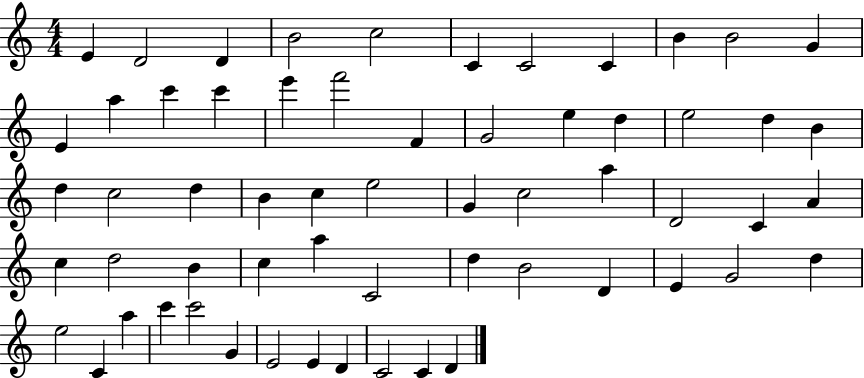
E4/q D4/h D4/q B4/h C5/h C4/q C4/h C4/q B4/q B4/h G4/q E4/q A5/q C6/q C6/q E6/q F6/h F4/q G4/h E5/q D5/q E5/h D5/q B4/q D5/q C5/h D5/q B4/q C5/q E5/h G4/q C5/h A5/q D4/h C4/q A4/q C5/q D5/h B4/q C5/q A5/q C4/h D5/q B4/h D4/q E4/q G4/h D5/q E5/h C4/q A5/q C6/q C6/h G4/q E4/h E4/q D4/q C4/h C4/q D4/q